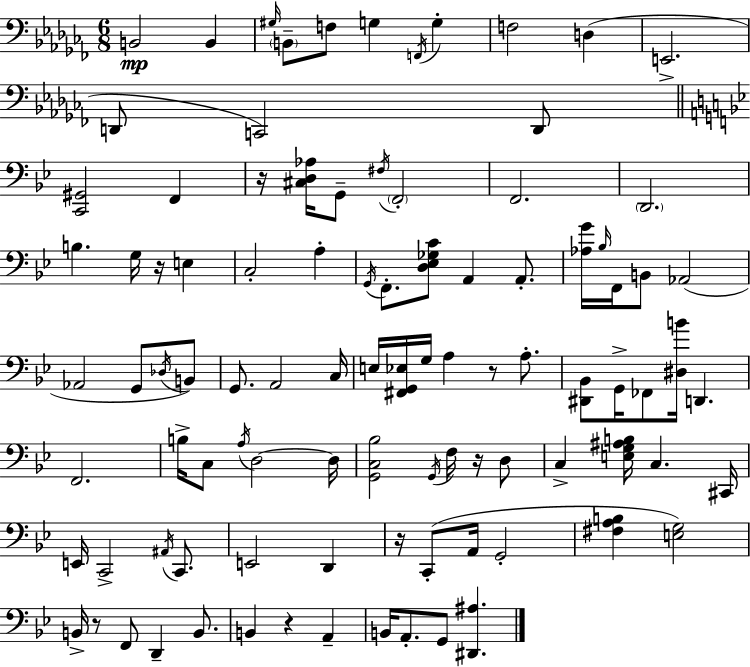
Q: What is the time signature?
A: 6/8